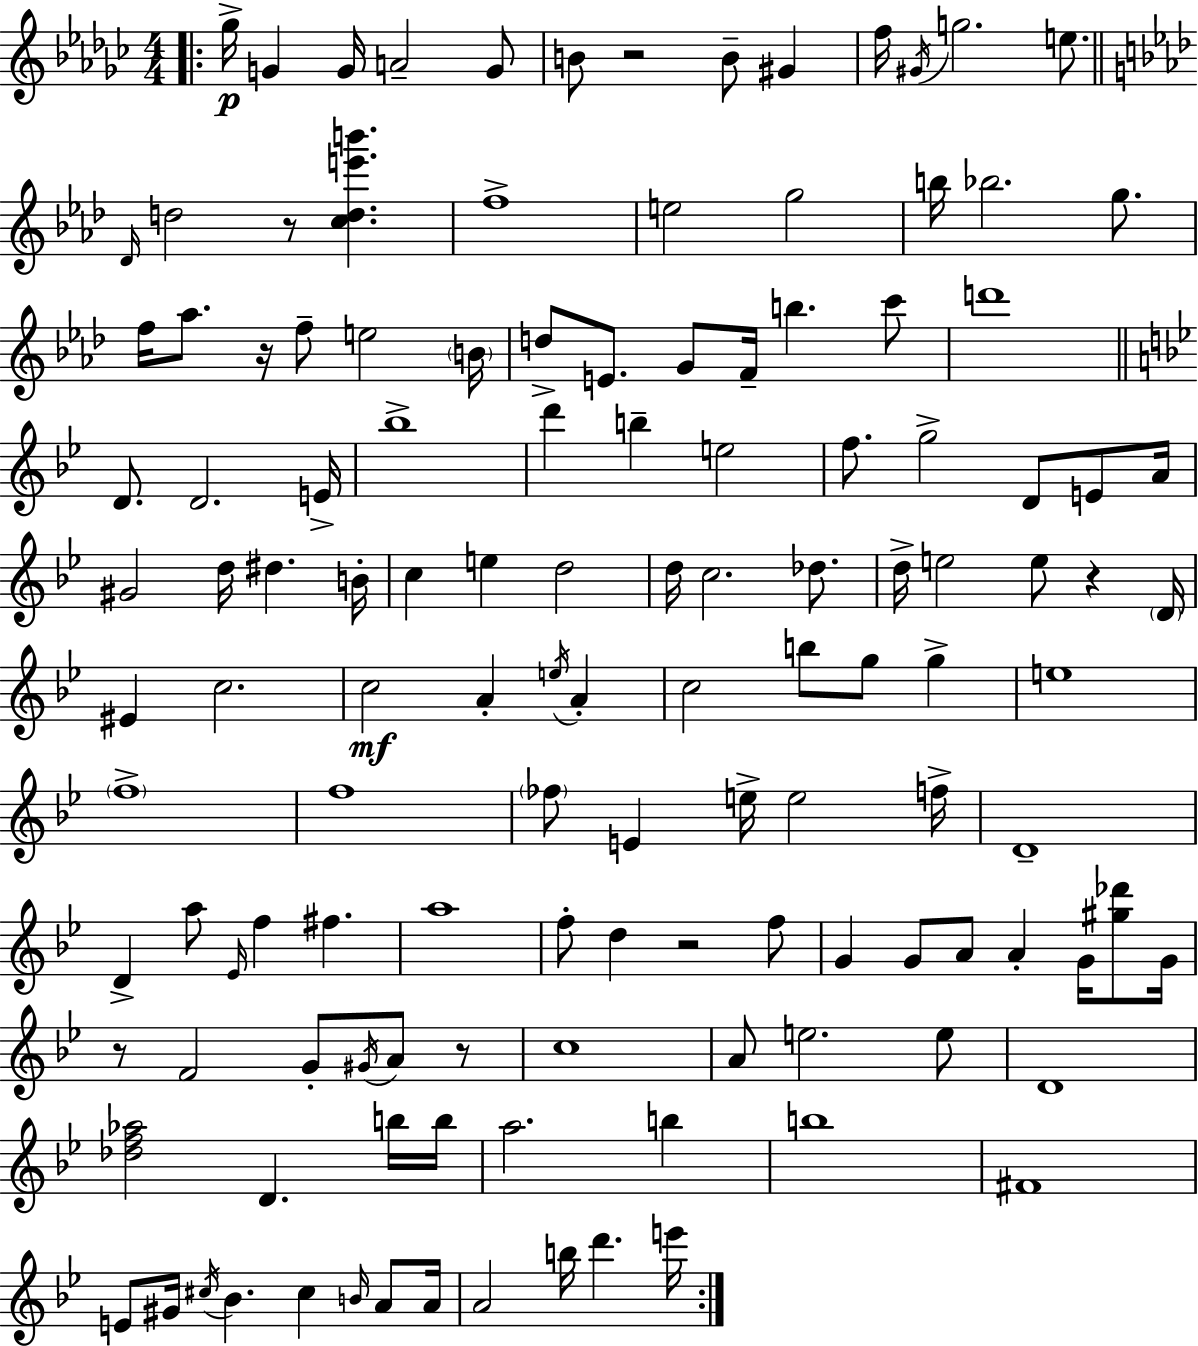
{
  \clef treble
  \numericTimeSignature
  \time 4/4
  \key ees \minor
  \repeat volta 2 { \bar ".|:" ges''16->\p g'4 g'16 a'2-- g'8 | b'8 r2 b'8-- gis'4 | f''16 \acciaccatura { gis'16 } g''2. e''8. | \bar "||" \break \key f \minor \grace { des'16 } d''2 r8 <c'' d'' e''' b'''>4. | f''1-> | e''2 g''2 | b''16 bes''2. g''8. | \break f''16 aes''8. r16 f''8-- e''2 \parenthesize b'16 | d''8-> e'8. g'8 f'16-- b''4. c'''8 | d'''1 | \bar "||" \break \key bes \major d'8. d'2. e'16-> | bes''1-> | d'''4 b''4-- e''2 | f''8. g''2-> d'8 e'8 a'16 | \break gis'2 d''16 dis''4. b'16-. | c''4 e''4 d''2 | d''16 c''2. des''8. | d''16-> e''2 e''8 r4 \parenthesize d'16 | \break eis'4 c''2. | c''2\mf a'4-. \acciaccatura { e''16 } a'4-. | c''2 b''8 g''8 g''4-> | e''1 | \break \parenthesize f''1-> | f''1 | \parenthesize fes''8 e'4 e''16-> e''2 f''16-> | d'1-- | \break d'4-> a''8 \grace { ees'16 } f''4 fis''4. | a''1 | f''8-. d''4 r2 f''8 | g'4 g'8 a'8 a'4-. g'16 <gis'' des'''>8 g'16 | \break r8 f'2 g'8-. \acciaccatura { gis'16 } a'8 r8 | c''1 | a'8 e''2. e''8 | d'1 | \break <des'' f'' aes''>2 d'4. b''16 b''16 | a''2. b''4 | b''1 | fis'1 | \break e'8 gis'16 \acciaccatura { cis''16 } bes'4. cis''4 \grace { b'16 } a'8 a'16 | a'2 b''16 d'''4. e'''16 | }
}